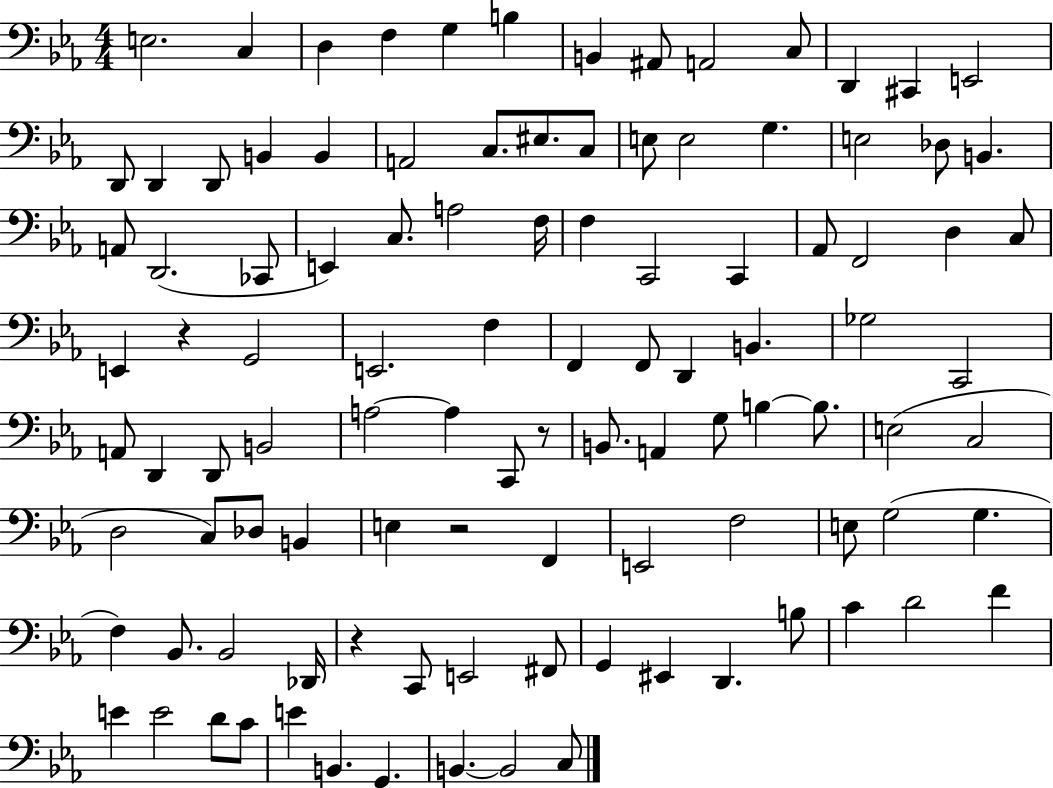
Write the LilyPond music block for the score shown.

{
  \clef bass
  \numericTimeSignature
  \time 4/4
  \key ees \major
  e2. c4 | d4 f4 g4 b4 | b,4 ais,8 a,2 c8 | d,4 cis,4 e,2 | \break d,8 d,4 d,8 b,4 b,4 | a,2 c8. eis8. c8 | e8 e2 g4. | e2 des8 b,4. | \break a,8 d,2.( ces,8 | e,4) c8. a2 f16 | f4 c,2 c,4 | aes,8 f,2 d4 c8 | \break e,4 r4 g,2 | e,2. f4 | f,4 f,8 d,4 b,4. | ges2 c,2 | \break a,8 d,4 d,8 b,2 | a2~ a4 c,8 r8 | b,8. a,4 g8 b4~ b8. | e2( c2 | \break d2 c8) des8 b,4 | e4 r2 f,4 | e,2 f2 | e8 g2( g4. | \break f4) bes,8. bes,2 des,16 | r4 c,8 e,2 fis,8 | g,4 eis,4 d,4. b8 | c'4 d'2 f'4 | \break e'4 e'2 d'8 c'8 | e'4 b,4. g,4. | b,4.~ b,2 c8 | \bar "|."
}